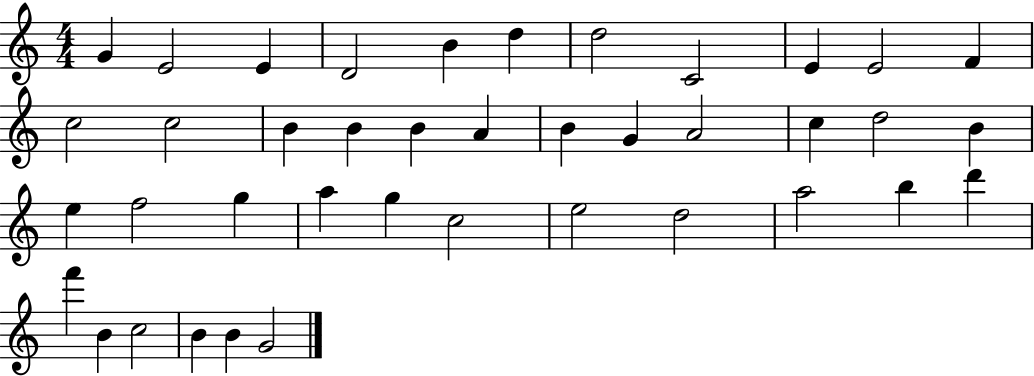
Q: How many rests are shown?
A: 0